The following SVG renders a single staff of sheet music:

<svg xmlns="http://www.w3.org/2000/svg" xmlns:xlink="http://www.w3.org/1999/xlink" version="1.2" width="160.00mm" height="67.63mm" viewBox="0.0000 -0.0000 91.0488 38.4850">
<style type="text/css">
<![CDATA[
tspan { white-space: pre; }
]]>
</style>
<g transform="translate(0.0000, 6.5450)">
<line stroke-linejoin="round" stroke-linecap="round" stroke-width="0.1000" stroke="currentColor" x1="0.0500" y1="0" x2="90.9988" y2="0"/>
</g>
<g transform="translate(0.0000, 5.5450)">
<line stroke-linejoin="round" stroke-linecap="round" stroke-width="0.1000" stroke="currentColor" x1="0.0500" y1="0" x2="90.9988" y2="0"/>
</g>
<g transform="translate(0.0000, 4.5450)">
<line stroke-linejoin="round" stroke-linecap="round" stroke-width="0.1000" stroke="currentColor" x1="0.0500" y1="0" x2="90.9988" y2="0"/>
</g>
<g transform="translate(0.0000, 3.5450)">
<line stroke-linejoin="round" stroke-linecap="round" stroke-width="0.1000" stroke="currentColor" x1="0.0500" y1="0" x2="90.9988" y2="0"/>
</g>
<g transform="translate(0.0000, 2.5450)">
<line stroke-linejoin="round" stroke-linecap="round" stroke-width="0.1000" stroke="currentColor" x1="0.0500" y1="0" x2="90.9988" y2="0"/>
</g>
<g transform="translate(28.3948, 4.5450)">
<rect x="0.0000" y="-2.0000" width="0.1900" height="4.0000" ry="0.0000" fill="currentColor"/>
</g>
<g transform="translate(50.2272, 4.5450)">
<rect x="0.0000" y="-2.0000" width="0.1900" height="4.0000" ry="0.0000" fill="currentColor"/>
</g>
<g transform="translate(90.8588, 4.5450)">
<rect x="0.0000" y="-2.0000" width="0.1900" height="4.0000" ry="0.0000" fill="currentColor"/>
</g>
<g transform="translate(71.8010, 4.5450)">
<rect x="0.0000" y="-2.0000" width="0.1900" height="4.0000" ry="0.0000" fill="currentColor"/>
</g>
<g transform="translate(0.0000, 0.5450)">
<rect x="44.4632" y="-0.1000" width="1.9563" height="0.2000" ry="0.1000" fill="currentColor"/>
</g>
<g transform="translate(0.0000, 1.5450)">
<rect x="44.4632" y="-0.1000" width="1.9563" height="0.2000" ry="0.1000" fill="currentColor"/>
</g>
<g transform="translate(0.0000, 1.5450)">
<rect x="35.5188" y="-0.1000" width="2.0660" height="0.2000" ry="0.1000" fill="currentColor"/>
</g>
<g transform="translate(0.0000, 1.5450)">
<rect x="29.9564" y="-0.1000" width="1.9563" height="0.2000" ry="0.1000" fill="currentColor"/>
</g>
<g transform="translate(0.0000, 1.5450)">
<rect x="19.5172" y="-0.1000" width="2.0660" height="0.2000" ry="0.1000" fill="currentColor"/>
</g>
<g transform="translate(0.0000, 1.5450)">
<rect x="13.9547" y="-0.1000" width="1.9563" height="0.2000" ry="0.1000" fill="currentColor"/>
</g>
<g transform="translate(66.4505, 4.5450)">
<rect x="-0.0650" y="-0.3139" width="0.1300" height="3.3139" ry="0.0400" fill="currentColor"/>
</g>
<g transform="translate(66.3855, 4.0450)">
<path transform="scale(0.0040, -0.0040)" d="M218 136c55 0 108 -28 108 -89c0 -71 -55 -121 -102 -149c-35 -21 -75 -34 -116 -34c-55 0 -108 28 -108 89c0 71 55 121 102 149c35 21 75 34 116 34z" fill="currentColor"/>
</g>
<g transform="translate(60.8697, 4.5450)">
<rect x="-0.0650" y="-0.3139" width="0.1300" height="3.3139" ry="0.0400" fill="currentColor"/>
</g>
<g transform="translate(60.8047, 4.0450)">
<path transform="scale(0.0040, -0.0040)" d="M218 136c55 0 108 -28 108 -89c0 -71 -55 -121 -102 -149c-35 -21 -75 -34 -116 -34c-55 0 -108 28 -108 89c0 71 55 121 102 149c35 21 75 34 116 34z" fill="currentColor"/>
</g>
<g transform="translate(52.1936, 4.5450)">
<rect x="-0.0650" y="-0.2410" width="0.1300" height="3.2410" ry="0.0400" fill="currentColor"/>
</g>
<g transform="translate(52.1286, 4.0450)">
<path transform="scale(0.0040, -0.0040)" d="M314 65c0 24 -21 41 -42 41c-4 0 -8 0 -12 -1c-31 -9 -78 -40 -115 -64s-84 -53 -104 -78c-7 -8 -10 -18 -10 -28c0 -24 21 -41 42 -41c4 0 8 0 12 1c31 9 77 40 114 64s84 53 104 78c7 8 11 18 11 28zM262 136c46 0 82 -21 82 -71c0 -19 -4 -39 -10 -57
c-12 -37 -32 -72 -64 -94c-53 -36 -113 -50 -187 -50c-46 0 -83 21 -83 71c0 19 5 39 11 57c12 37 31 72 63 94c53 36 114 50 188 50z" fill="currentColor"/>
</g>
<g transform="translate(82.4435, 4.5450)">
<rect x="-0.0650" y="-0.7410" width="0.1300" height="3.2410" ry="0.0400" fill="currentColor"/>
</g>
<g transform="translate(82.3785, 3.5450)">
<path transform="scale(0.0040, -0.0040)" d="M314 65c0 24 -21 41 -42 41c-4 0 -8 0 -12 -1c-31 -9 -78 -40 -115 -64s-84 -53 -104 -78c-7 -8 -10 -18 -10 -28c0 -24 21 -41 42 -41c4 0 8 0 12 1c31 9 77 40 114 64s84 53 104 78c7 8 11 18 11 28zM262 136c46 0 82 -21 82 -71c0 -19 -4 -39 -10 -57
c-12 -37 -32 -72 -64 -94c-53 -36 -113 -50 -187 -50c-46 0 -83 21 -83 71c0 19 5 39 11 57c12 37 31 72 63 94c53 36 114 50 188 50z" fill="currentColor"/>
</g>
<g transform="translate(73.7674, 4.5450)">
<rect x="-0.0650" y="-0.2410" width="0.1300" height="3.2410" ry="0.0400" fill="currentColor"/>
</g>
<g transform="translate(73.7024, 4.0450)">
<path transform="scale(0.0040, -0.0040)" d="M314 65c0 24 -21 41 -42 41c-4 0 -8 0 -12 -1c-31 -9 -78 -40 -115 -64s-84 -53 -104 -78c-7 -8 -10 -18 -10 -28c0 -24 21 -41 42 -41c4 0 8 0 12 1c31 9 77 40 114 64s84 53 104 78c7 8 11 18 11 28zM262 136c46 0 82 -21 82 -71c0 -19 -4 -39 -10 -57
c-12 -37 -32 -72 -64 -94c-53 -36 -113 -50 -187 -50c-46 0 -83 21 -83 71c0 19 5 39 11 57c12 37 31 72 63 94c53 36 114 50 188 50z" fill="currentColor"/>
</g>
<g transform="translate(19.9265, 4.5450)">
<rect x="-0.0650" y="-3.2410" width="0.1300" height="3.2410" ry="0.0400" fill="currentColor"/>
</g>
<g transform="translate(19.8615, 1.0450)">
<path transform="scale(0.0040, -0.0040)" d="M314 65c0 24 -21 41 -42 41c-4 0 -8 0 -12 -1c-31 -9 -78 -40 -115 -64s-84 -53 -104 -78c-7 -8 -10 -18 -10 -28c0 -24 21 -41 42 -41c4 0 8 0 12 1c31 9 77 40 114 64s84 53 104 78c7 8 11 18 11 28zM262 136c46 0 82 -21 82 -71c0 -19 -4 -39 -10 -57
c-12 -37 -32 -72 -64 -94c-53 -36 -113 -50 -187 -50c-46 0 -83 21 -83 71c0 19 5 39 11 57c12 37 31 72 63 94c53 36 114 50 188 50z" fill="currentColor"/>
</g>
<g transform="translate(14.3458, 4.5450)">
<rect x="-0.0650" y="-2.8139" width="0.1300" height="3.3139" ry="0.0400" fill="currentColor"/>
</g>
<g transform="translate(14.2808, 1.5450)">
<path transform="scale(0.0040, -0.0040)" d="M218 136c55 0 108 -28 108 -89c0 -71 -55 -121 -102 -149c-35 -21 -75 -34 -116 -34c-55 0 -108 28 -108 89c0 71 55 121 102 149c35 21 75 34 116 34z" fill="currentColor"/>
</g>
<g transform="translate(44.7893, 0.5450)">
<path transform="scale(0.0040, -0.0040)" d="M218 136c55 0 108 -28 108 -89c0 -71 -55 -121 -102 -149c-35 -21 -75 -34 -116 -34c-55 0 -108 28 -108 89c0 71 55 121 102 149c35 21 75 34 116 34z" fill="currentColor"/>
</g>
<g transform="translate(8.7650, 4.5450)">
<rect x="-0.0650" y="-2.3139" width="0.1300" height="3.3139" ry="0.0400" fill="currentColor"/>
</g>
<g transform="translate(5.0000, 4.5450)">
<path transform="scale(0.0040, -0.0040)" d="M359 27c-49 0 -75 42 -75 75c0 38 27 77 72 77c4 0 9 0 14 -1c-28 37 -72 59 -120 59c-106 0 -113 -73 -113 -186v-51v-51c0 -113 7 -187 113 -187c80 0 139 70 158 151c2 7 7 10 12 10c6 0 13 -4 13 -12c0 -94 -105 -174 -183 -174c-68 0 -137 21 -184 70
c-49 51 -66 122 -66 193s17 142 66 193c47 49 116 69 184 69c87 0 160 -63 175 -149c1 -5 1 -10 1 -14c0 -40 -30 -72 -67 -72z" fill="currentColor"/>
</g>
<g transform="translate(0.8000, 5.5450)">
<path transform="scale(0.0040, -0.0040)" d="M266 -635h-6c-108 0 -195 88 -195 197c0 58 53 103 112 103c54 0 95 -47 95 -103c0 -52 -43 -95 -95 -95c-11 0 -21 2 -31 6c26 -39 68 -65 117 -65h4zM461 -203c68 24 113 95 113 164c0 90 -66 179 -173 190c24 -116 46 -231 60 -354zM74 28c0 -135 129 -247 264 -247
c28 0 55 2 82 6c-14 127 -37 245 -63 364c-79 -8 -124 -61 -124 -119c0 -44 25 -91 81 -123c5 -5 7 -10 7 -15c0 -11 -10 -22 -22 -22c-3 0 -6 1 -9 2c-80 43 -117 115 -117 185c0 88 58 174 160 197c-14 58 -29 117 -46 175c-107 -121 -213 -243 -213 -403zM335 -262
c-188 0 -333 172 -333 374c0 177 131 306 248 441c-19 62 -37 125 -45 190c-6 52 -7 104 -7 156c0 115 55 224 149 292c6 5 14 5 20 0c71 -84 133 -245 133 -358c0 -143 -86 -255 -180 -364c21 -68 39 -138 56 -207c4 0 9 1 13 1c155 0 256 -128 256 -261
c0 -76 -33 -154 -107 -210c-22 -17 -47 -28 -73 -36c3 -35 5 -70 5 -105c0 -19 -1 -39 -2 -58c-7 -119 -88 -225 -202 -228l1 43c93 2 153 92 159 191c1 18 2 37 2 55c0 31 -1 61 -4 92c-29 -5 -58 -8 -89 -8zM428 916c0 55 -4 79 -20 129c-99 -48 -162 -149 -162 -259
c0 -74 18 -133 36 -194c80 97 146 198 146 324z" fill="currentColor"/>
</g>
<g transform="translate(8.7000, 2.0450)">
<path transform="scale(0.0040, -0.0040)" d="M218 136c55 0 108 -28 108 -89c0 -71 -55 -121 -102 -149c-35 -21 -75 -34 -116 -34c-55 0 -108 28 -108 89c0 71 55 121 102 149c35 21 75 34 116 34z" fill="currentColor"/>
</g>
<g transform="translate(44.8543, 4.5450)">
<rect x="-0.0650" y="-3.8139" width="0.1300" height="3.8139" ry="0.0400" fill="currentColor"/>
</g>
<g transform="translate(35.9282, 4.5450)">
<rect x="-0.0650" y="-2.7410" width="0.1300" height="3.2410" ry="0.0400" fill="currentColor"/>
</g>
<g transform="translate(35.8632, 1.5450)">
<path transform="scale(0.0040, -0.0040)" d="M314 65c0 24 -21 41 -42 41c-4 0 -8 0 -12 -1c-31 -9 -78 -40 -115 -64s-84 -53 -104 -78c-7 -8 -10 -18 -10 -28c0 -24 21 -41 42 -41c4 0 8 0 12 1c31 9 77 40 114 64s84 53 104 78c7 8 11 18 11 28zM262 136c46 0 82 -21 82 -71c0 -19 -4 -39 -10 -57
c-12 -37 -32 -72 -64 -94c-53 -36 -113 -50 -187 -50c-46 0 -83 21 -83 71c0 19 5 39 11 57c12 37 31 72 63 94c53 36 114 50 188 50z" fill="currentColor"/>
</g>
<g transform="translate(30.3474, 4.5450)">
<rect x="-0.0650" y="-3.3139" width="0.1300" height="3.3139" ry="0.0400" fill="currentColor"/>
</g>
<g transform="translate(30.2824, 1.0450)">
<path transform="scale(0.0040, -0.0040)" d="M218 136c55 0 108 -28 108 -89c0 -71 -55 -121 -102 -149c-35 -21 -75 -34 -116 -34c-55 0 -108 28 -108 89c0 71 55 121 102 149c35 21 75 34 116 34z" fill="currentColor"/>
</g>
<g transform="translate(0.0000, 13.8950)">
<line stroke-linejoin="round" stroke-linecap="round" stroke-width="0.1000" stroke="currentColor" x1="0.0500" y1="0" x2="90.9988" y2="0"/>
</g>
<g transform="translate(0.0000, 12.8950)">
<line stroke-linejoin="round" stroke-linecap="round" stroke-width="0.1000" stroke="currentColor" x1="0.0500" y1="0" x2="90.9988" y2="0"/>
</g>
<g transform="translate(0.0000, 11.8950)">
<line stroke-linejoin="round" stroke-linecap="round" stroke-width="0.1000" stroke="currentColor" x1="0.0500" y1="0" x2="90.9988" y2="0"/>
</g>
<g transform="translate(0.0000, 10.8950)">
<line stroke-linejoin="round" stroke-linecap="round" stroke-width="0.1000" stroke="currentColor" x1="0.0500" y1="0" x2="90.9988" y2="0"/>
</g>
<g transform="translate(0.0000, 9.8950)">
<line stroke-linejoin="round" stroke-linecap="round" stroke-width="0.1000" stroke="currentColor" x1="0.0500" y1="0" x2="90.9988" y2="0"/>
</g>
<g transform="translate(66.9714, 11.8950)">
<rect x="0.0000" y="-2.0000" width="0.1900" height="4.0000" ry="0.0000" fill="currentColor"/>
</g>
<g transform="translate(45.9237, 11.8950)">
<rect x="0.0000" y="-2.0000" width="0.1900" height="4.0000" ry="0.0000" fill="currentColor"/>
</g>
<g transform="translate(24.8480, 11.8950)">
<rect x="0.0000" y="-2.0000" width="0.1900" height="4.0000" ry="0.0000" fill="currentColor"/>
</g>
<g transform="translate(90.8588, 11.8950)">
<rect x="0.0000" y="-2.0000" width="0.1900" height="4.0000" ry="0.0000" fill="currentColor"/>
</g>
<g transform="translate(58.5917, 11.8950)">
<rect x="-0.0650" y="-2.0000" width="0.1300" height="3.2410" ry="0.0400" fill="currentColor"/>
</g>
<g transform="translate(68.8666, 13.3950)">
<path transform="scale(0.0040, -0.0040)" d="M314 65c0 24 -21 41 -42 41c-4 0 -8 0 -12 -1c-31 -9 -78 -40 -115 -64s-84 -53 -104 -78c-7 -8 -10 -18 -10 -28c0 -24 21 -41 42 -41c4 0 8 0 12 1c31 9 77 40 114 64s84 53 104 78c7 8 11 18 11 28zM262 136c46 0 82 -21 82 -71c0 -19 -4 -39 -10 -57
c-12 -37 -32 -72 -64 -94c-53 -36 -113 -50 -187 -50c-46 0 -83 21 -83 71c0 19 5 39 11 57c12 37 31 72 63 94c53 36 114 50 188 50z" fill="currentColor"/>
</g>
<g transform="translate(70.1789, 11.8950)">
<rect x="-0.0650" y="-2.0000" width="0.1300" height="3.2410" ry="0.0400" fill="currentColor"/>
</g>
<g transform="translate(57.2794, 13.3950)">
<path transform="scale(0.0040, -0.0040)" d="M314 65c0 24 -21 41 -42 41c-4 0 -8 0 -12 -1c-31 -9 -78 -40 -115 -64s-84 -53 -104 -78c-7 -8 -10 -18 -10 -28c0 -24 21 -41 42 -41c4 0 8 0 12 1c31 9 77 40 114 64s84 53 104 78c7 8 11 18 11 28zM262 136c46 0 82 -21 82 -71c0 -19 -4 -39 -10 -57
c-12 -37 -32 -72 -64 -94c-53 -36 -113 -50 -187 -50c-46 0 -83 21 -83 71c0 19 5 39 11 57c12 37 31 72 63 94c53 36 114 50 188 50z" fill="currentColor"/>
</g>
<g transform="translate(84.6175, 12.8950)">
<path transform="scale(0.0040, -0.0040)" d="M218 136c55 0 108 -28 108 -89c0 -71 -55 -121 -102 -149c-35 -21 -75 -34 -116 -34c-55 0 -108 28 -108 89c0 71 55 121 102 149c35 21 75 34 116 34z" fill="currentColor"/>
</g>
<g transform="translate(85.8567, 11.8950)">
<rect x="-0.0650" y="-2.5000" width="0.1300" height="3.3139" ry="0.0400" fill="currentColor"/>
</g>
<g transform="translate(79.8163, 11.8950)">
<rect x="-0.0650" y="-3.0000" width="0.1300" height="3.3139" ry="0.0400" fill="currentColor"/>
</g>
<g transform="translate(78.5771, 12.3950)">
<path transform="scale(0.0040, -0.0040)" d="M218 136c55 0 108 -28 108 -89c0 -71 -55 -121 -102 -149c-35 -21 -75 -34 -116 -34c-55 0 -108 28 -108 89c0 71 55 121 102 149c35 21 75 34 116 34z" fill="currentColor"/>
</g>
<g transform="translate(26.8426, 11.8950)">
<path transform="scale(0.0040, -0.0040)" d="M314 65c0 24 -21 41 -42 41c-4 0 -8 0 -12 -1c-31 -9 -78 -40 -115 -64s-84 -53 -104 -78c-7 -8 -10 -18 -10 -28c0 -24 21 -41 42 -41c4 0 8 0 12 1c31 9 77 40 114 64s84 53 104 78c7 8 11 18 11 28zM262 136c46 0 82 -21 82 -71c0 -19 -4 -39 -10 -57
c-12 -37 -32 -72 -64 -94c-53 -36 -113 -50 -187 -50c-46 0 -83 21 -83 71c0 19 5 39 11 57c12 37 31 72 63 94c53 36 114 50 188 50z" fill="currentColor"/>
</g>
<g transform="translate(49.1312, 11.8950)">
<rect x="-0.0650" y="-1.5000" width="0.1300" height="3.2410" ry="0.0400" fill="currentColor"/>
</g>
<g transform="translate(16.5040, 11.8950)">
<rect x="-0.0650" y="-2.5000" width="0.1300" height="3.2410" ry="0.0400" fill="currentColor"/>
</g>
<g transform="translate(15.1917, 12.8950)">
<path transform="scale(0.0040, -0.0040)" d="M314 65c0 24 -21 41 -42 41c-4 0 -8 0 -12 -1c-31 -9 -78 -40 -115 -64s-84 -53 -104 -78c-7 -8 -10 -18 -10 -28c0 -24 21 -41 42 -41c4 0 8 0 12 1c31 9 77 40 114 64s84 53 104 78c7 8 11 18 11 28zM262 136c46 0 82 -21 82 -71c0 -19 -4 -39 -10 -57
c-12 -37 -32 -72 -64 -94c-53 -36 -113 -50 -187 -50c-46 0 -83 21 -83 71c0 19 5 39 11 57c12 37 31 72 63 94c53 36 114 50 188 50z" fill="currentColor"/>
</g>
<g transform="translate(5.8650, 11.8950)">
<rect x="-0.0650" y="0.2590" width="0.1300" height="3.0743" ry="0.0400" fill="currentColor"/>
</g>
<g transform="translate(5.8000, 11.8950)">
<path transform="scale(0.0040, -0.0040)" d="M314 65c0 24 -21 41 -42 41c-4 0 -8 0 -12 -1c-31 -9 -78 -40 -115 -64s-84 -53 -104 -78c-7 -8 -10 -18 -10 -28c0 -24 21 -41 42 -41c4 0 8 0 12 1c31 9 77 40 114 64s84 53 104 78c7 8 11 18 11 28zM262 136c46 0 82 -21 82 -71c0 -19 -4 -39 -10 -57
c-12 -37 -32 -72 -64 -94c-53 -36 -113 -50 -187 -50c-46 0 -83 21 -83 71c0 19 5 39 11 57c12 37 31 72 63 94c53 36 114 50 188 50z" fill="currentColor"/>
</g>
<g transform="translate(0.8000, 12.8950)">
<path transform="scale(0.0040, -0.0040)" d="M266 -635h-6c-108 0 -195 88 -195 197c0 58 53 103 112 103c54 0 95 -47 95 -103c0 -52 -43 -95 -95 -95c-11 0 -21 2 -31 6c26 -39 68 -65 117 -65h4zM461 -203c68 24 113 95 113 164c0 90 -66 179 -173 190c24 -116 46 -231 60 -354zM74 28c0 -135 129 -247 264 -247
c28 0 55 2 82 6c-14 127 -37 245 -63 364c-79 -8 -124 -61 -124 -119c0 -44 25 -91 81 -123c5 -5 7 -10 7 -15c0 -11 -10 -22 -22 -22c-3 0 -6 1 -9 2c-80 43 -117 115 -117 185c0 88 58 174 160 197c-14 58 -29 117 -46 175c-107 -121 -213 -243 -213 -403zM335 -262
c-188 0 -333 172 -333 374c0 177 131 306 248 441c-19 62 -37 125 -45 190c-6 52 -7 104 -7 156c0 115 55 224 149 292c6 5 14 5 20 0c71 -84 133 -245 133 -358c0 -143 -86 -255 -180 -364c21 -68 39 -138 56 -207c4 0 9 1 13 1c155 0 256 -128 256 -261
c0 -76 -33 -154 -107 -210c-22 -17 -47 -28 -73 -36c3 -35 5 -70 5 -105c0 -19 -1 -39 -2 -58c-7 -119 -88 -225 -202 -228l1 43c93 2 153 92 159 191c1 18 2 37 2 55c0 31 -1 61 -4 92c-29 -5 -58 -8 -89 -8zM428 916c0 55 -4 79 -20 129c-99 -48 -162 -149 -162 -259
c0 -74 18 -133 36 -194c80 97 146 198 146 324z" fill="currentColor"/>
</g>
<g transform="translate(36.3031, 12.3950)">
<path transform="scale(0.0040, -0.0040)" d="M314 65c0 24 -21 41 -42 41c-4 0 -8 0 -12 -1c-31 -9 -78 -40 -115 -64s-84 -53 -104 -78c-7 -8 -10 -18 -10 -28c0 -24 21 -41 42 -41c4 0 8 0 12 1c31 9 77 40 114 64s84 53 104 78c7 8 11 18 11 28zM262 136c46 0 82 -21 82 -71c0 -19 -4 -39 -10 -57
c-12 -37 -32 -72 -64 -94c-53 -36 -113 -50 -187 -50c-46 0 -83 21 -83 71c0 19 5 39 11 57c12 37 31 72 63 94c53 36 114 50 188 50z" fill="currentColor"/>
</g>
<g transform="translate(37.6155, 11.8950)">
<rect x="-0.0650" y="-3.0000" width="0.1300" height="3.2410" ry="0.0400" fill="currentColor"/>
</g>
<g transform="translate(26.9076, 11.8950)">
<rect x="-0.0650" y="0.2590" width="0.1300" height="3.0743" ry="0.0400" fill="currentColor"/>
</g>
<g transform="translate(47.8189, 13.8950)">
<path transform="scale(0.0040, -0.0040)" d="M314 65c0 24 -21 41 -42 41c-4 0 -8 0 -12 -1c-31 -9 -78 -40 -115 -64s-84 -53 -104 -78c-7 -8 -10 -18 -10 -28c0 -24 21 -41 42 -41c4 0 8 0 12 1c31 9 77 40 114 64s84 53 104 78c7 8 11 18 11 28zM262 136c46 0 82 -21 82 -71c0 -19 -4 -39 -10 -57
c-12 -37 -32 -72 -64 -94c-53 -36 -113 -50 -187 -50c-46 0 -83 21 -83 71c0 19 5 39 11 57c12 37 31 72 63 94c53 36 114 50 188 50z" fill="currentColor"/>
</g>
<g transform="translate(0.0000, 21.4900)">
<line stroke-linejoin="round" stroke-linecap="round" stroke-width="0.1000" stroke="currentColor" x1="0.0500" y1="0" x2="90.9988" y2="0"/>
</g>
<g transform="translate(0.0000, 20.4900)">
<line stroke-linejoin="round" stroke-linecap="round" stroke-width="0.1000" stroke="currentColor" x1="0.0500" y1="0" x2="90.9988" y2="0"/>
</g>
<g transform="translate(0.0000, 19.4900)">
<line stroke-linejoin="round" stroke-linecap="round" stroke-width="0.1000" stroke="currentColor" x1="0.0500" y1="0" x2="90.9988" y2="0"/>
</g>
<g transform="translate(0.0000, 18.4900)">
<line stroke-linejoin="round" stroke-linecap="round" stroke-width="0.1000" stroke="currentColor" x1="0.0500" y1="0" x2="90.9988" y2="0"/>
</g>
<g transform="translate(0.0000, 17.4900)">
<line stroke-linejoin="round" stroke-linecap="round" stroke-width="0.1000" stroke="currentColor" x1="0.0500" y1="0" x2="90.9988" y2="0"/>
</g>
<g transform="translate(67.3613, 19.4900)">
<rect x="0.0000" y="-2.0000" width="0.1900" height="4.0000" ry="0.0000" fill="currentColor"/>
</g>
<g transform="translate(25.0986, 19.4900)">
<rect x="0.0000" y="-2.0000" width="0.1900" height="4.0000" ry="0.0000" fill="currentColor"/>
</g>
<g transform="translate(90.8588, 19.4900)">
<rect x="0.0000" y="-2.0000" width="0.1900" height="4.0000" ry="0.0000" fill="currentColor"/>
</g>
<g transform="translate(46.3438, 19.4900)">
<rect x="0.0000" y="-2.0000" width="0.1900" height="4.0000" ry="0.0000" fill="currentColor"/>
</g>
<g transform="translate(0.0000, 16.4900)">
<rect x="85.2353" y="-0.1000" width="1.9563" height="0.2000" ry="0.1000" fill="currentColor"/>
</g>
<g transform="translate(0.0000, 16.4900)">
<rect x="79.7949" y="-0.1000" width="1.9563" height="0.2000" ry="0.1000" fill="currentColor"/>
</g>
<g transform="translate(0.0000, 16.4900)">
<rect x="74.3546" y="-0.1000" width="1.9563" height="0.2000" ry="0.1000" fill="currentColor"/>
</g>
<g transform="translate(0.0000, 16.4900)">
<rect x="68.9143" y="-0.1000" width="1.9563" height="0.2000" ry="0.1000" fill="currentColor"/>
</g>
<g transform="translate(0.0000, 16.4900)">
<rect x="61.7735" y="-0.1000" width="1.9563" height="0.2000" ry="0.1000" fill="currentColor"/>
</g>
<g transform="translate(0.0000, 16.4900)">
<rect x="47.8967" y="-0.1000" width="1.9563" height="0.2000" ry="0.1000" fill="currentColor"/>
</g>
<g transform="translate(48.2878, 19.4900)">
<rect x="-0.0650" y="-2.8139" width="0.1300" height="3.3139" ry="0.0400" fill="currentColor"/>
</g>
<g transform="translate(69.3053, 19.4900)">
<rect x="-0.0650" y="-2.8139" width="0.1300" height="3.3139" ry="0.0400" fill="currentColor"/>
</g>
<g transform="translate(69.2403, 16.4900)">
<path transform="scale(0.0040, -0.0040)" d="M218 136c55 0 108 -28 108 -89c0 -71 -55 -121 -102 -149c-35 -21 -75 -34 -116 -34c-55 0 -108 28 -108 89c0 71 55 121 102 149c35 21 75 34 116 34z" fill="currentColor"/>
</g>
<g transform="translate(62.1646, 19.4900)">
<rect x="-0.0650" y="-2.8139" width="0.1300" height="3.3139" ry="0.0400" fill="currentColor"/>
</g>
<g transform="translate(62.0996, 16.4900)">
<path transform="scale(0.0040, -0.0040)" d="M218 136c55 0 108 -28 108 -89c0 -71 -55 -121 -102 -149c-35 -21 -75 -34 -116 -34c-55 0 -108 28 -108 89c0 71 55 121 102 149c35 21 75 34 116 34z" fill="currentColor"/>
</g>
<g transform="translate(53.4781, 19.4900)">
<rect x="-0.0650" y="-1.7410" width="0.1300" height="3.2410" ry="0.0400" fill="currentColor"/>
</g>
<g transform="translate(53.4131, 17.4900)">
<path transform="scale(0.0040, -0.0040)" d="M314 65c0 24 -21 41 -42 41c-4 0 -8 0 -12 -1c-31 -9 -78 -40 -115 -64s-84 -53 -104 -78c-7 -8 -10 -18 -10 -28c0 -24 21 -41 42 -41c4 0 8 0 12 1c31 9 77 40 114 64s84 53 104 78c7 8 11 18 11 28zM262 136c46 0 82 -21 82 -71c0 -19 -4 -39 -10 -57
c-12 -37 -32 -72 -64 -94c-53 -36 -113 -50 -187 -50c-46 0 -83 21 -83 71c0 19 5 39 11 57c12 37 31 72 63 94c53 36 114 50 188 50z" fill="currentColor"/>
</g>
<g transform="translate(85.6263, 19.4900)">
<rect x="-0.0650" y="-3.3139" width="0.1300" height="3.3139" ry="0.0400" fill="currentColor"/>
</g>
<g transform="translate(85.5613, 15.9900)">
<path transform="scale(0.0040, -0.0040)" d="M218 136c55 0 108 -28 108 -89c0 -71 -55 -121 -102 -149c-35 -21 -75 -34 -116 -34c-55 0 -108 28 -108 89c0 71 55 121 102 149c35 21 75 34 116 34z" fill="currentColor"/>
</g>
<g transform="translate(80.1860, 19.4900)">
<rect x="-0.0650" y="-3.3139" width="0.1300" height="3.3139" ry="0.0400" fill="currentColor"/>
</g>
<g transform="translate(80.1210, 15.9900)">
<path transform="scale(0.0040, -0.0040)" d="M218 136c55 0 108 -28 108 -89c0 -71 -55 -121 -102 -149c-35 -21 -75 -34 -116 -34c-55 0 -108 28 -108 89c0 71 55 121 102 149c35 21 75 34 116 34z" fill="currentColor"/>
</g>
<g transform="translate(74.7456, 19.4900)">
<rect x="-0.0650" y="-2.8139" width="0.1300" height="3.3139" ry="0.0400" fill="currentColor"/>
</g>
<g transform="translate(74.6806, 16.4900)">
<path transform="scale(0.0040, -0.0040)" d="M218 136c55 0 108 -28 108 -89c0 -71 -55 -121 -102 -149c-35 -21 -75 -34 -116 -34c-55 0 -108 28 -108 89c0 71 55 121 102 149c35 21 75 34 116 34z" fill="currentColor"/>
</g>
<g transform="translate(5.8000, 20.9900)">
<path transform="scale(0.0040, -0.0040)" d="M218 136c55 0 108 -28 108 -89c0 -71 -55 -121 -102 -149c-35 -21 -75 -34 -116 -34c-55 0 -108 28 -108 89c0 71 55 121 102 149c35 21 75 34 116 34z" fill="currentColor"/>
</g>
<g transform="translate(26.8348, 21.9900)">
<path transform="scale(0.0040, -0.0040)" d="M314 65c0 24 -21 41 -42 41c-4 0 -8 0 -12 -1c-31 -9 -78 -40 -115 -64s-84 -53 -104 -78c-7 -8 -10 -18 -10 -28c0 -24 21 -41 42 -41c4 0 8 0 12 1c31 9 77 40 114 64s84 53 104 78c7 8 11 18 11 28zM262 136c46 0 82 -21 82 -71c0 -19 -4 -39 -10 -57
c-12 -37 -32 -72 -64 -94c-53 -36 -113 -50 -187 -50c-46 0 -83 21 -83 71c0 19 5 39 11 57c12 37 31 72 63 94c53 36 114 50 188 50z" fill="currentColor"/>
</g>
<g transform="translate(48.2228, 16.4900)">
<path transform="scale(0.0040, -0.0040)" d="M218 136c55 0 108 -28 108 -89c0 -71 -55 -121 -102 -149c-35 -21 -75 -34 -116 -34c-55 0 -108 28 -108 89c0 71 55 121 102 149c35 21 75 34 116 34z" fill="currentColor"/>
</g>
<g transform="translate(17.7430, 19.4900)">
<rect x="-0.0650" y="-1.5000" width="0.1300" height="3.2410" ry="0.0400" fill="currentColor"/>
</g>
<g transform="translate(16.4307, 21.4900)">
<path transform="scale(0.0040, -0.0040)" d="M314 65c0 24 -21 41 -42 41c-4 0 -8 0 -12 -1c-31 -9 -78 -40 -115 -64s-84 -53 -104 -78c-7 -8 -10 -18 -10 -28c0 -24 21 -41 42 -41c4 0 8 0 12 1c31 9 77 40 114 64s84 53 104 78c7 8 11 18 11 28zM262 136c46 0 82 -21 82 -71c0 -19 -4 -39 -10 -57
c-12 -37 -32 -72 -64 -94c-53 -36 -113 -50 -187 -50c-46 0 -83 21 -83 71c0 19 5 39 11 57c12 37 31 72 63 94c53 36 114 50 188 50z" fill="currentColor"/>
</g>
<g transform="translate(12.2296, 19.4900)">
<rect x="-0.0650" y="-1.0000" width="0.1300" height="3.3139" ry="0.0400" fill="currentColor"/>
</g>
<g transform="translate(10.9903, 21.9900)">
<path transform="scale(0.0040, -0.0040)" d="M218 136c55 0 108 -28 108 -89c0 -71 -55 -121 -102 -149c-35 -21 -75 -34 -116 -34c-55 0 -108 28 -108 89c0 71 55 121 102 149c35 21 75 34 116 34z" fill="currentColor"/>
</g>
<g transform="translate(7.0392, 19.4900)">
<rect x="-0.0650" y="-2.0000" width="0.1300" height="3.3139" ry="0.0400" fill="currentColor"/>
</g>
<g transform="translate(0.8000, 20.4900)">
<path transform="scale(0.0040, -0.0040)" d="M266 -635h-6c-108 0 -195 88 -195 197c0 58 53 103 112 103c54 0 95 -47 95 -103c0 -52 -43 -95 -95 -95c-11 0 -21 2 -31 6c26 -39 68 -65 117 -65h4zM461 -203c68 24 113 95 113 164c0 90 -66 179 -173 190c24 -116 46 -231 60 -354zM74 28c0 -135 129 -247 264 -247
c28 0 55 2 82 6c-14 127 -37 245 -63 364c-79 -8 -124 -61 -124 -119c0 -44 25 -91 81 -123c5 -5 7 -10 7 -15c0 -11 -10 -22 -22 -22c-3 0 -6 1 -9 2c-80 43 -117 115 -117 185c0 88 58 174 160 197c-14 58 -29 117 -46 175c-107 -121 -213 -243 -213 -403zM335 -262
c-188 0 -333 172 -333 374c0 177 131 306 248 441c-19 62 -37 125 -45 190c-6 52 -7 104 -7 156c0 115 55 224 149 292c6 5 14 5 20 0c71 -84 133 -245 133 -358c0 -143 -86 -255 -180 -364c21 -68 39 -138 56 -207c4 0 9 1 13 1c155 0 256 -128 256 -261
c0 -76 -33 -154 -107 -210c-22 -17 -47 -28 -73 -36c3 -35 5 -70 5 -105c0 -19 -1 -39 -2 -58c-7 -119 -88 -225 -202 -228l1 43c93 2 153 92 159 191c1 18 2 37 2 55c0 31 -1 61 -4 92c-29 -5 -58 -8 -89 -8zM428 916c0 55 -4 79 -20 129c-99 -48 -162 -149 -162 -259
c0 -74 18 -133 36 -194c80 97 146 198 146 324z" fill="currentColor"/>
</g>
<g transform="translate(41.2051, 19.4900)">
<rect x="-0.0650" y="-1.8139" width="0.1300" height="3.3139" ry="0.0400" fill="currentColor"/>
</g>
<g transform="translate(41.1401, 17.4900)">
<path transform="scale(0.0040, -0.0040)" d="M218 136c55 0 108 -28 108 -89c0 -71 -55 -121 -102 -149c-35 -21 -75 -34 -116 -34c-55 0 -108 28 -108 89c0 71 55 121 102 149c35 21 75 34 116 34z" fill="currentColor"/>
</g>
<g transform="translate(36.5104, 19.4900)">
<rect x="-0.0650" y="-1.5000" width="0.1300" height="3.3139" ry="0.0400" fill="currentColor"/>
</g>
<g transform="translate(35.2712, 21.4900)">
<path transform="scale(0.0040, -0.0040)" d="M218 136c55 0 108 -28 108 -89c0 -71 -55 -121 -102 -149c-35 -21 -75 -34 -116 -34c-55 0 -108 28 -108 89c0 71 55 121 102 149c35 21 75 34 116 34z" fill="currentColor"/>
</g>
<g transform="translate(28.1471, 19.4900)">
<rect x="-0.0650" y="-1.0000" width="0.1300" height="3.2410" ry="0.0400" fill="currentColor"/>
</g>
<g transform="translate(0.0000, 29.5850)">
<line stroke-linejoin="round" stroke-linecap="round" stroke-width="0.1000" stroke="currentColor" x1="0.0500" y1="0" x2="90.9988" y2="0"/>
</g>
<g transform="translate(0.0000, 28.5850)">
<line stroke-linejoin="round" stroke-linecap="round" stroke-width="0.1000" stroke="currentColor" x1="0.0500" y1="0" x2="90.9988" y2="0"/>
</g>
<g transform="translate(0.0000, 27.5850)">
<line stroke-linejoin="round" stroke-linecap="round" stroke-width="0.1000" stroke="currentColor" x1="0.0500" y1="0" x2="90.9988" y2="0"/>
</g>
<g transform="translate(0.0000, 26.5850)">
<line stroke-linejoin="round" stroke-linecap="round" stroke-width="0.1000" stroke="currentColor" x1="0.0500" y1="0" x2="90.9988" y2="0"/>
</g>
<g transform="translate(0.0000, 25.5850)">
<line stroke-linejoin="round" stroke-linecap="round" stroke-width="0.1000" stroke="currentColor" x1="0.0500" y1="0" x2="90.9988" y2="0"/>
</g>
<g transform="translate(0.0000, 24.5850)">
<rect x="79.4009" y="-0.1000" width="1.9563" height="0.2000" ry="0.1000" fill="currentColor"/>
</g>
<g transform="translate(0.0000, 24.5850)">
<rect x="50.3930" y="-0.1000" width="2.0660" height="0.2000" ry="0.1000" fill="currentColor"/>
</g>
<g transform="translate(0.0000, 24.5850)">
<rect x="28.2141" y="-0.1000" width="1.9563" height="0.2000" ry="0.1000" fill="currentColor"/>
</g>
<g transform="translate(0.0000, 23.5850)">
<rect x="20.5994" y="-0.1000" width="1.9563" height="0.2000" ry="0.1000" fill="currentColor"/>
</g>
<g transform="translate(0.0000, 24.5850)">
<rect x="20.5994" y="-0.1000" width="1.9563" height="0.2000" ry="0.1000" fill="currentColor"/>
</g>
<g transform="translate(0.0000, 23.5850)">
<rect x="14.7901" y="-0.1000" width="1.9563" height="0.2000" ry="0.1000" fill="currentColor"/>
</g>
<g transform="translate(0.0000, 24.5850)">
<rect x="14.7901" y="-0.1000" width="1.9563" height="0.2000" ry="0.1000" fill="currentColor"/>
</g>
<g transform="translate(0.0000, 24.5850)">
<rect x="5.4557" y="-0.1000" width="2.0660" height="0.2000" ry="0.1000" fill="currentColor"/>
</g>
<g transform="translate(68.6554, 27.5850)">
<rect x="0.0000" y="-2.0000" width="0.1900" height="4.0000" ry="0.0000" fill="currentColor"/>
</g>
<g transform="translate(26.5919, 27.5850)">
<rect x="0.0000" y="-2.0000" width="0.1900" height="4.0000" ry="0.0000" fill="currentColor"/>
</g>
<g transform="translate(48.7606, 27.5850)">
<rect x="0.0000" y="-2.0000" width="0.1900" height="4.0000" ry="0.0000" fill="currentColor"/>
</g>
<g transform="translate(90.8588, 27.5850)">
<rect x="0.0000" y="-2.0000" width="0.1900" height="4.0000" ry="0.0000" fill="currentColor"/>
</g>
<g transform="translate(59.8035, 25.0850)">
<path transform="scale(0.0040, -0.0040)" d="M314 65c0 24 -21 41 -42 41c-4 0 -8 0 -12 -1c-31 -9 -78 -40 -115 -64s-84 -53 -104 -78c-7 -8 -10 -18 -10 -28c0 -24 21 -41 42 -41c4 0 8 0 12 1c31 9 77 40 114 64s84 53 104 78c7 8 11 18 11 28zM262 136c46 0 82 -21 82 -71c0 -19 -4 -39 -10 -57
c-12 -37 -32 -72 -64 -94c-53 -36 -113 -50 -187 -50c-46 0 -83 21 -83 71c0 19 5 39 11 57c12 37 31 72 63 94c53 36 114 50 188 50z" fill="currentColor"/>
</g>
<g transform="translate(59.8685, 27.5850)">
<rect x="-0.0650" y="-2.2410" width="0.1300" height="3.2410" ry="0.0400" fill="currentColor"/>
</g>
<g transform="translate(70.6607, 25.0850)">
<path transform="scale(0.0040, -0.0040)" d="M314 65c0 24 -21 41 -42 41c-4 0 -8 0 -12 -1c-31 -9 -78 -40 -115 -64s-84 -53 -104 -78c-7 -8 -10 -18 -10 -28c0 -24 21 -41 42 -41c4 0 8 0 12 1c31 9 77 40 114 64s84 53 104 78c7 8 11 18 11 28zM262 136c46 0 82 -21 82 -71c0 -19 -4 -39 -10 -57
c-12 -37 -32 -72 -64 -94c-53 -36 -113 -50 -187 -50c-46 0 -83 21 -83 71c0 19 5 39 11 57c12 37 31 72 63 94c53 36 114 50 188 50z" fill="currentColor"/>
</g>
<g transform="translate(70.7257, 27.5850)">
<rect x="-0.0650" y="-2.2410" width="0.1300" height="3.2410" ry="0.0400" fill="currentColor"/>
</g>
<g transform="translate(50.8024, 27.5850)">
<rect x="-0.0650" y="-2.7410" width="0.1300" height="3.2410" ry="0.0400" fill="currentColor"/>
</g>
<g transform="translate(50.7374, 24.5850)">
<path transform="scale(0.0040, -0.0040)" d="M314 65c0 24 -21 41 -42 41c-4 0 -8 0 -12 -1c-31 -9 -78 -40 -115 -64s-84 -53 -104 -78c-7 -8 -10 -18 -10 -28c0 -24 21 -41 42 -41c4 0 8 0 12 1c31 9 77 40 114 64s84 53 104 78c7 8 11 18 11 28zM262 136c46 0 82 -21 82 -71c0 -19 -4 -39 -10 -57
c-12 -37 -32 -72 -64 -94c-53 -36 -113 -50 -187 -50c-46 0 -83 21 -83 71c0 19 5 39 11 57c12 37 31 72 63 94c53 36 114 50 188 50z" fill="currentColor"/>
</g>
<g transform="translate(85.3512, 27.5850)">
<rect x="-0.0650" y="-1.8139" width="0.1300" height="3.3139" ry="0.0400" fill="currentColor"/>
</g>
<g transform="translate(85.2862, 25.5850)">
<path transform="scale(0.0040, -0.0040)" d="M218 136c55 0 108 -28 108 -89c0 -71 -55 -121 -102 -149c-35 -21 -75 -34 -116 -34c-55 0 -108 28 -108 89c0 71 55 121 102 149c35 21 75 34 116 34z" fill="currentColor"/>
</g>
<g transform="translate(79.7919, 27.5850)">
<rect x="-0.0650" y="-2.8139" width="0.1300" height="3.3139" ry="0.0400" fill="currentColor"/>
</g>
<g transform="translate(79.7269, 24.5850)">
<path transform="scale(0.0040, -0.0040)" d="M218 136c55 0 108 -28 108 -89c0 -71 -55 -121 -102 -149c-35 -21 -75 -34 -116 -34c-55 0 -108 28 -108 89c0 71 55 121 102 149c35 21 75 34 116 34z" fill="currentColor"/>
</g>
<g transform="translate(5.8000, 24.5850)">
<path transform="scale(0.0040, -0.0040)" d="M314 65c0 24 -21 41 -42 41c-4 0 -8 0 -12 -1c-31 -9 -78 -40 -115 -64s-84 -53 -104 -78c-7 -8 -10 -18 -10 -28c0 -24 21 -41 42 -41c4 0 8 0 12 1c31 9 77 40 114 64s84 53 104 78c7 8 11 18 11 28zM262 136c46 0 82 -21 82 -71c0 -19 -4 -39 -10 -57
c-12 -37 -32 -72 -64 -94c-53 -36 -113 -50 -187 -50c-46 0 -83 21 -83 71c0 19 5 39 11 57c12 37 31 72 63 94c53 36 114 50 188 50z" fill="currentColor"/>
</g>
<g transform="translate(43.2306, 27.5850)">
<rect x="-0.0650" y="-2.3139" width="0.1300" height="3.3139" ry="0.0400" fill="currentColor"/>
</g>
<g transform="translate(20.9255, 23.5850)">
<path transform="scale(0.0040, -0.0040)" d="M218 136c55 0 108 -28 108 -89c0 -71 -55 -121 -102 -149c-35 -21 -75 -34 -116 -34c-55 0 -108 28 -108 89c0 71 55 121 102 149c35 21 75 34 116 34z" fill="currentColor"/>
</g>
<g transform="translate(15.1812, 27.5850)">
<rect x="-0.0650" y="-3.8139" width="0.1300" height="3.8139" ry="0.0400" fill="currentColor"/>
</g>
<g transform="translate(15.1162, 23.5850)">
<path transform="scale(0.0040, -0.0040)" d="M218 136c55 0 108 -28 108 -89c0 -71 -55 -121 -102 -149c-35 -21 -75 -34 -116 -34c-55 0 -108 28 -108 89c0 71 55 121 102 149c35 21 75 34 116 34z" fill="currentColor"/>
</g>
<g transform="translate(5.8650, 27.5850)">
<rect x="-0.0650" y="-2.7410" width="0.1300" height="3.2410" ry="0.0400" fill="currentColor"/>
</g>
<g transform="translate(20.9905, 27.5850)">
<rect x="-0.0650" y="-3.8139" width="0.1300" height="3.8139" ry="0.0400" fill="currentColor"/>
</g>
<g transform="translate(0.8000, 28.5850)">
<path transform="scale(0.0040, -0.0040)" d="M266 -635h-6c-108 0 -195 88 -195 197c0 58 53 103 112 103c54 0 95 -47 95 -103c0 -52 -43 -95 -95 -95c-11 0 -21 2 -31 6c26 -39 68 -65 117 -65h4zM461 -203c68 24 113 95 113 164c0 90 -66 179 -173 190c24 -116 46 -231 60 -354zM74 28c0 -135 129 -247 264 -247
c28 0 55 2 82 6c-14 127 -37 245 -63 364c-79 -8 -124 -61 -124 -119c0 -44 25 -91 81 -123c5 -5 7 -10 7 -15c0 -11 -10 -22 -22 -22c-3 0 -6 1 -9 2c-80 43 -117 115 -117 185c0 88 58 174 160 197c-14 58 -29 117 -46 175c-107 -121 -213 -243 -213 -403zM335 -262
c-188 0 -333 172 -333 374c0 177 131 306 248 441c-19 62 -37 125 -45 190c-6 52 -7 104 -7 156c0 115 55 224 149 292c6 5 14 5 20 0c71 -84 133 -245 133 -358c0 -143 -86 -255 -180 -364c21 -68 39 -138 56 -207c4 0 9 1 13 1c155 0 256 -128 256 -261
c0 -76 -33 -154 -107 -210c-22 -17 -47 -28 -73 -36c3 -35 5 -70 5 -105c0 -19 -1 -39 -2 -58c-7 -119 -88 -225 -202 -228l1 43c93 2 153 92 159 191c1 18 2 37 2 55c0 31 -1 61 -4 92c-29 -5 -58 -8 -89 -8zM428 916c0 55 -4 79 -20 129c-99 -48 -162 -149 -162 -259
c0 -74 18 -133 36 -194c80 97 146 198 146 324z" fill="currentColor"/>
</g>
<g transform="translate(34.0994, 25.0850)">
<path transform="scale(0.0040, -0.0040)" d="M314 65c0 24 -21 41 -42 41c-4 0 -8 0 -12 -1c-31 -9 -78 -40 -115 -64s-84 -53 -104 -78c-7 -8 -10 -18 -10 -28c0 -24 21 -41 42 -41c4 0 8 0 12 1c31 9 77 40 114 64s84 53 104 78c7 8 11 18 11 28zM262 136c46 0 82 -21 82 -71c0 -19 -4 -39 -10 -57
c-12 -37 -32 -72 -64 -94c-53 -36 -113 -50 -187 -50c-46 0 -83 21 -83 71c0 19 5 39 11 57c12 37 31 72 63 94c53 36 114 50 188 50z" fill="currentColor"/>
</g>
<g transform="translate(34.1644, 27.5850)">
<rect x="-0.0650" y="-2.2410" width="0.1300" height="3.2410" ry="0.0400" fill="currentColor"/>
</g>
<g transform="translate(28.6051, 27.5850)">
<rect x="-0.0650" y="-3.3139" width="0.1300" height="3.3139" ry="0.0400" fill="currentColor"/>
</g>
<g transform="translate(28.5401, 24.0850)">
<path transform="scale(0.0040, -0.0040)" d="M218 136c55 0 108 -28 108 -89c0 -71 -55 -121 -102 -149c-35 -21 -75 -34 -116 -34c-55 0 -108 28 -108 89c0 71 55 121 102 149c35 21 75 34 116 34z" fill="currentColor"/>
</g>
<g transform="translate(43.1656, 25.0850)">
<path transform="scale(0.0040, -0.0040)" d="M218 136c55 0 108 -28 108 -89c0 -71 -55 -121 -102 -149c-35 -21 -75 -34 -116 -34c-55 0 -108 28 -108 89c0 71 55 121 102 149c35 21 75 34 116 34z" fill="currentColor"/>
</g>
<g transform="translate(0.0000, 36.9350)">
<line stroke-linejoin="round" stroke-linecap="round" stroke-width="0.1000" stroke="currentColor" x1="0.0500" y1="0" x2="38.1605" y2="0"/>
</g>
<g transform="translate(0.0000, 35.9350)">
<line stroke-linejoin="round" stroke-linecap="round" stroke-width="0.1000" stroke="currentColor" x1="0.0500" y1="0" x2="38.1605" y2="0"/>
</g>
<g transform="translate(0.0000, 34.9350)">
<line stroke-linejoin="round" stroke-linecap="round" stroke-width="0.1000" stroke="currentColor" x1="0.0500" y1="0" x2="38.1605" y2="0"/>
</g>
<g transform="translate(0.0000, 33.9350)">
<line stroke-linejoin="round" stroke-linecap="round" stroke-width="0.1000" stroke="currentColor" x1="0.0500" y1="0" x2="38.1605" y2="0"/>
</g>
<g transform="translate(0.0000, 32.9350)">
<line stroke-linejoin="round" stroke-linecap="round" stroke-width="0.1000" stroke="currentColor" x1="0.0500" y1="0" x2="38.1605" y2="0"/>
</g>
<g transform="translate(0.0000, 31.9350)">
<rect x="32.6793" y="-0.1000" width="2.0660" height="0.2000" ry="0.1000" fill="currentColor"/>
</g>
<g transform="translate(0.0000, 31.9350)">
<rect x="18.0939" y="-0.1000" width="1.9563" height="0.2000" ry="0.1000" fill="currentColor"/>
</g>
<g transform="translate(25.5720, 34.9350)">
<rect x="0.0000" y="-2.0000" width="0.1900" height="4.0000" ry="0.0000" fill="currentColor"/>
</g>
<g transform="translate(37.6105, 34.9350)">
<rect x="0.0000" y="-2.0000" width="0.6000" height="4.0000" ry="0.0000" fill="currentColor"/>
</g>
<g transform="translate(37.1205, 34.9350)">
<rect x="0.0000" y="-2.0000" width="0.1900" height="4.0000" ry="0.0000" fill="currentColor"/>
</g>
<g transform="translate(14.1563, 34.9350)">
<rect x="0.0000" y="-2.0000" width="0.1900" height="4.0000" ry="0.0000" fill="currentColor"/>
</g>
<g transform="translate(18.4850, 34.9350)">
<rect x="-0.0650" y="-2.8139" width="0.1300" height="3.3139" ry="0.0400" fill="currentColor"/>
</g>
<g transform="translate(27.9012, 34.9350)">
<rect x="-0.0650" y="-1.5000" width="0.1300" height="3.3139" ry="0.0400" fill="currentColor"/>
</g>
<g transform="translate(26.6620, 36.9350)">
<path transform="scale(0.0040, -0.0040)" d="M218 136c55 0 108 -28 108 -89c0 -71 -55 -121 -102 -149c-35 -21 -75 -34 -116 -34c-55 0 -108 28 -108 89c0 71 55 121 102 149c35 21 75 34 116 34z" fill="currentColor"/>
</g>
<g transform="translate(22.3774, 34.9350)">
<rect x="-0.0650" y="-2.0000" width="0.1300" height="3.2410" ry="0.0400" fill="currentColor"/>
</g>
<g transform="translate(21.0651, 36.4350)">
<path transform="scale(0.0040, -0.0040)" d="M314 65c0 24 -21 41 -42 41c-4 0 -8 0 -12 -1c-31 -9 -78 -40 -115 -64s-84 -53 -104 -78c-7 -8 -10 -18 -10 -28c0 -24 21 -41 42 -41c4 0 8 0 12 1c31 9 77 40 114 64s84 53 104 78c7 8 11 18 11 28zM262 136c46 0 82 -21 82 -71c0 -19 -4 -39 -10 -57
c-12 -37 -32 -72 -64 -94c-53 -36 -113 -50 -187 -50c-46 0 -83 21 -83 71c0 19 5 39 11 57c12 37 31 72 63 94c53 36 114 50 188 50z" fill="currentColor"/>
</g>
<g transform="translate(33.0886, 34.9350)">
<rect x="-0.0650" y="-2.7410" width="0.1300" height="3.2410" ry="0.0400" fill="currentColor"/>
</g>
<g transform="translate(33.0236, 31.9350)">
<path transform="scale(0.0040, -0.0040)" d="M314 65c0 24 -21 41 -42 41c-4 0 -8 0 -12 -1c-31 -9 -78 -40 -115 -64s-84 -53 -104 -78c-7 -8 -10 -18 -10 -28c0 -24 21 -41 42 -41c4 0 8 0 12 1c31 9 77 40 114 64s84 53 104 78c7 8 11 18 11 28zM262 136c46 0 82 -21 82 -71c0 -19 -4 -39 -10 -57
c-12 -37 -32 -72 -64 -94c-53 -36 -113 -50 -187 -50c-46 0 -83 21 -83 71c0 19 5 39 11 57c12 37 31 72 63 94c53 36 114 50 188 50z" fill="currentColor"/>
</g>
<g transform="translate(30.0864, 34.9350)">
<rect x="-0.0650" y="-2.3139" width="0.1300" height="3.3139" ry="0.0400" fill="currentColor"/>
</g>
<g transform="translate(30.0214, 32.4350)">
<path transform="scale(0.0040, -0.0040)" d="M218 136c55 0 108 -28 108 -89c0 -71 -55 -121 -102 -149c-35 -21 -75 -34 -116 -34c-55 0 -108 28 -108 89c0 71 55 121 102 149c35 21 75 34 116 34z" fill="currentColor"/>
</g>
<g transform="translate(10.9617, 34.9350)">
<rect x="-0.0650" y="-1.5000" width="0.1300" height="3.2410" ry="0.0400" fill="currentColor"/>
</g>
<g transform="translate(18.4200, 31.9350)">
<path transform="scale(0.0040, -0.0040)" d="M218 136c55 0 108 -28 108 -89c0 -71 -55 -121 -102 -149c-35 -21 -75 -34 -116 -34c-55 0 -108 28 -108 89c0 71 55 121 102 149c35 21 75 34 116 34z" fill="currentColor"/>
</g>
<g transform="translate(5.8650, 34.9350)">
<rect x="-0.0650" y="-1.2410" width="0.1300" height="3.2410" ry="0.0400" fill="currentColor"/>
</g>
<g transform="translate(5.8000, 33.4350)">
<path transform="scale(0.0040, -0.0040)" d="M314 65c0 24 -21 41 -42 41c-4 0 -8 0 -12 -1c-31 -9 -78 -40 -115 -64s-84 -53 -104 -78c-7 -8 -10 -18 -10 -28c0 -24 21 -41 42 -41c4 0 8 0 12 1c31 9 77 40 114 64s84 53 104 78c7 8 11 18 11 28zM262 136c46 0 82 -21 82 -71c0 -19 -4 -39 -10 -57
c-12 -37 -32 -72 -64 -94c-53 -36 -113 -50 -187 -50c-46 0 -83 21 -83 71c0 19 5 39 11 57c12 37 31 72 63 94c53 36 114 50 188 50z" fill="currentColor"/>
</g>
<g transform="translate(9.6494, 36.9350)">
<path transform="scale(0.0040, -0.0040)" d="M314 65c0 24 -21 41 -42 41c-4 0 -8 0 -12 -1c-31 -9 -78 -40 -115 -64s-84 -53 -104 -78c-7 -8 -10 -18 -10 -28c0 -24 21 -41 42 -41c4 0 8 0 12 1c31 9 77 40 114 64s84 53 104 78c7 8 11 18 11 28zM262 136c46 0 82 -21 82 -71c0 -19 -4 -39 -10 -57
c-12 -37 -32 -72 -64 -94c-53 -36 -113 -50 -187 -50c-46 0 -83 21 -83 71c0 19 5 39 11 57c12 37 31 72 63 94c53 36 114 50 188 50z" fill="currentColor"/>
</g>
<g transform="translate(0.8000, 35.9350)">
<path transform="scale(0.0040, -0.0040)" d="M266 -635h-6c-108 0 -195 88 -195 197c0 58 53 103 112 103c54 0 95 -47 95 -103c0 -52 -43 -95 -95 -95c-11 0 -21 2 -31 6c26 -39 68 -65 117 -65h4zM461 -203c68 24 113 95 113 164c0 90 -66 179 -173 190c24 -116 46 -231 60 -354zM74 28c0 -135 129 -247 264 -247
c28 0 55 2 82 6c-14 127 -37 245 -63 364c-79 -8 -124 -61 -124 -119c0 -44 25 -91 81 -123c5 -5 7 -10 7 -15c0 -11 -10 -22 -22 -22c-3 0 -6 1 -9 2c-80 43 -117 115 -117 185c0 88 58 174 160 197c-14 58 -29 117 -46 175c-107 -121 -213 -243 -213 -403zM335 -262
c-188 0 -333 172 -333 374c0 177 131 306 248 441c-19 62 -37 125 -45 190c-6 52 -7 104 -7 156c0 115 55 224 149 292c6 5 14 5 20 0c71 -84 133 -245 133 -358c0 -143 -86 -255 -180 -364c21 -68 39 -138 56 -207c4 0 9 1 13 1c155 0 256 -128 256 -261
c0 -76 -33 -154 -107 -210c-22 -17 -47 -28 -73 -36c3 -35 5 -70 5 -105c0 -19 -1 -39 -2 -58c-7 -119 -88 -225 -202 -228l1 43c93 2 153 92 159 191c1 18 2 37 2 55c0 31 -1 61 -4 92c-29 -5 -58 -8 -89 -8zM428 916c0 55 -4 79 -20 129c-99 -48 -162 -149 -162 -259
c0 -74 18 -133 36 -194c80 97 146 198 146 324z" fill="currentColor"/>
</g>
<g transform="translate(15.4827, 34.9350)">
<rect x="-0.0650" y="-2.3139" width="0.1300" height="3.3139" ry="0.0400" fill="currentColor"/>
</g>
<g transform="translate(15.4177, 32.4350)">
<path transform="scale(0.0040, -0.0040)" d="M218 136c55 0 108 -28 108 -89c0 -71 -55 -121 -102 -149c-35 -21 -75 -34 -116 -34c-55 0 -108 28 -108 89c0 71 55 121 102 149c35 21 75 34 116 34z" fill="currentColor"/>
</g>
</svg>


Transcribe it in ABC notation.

X:1
T:
M:C
L:1/8
K:C
g2 a2 b4 | b2 a4 c'2 | c4 c2 c2 | c4 d4 |
B4 G4 | B4 A4 | E4 F4 | F4 A2 G2 |
F2 D2 E4 | D4 E2 f2 | a2 f4 a2 | a2 a2 b2 b2 |
a4 c'2 c'2 | b2 g4 g2 | a4 g4 | g4 a2 f2 |
e4 E4 | g2 a2 F4 | E2 g2 a4 |]